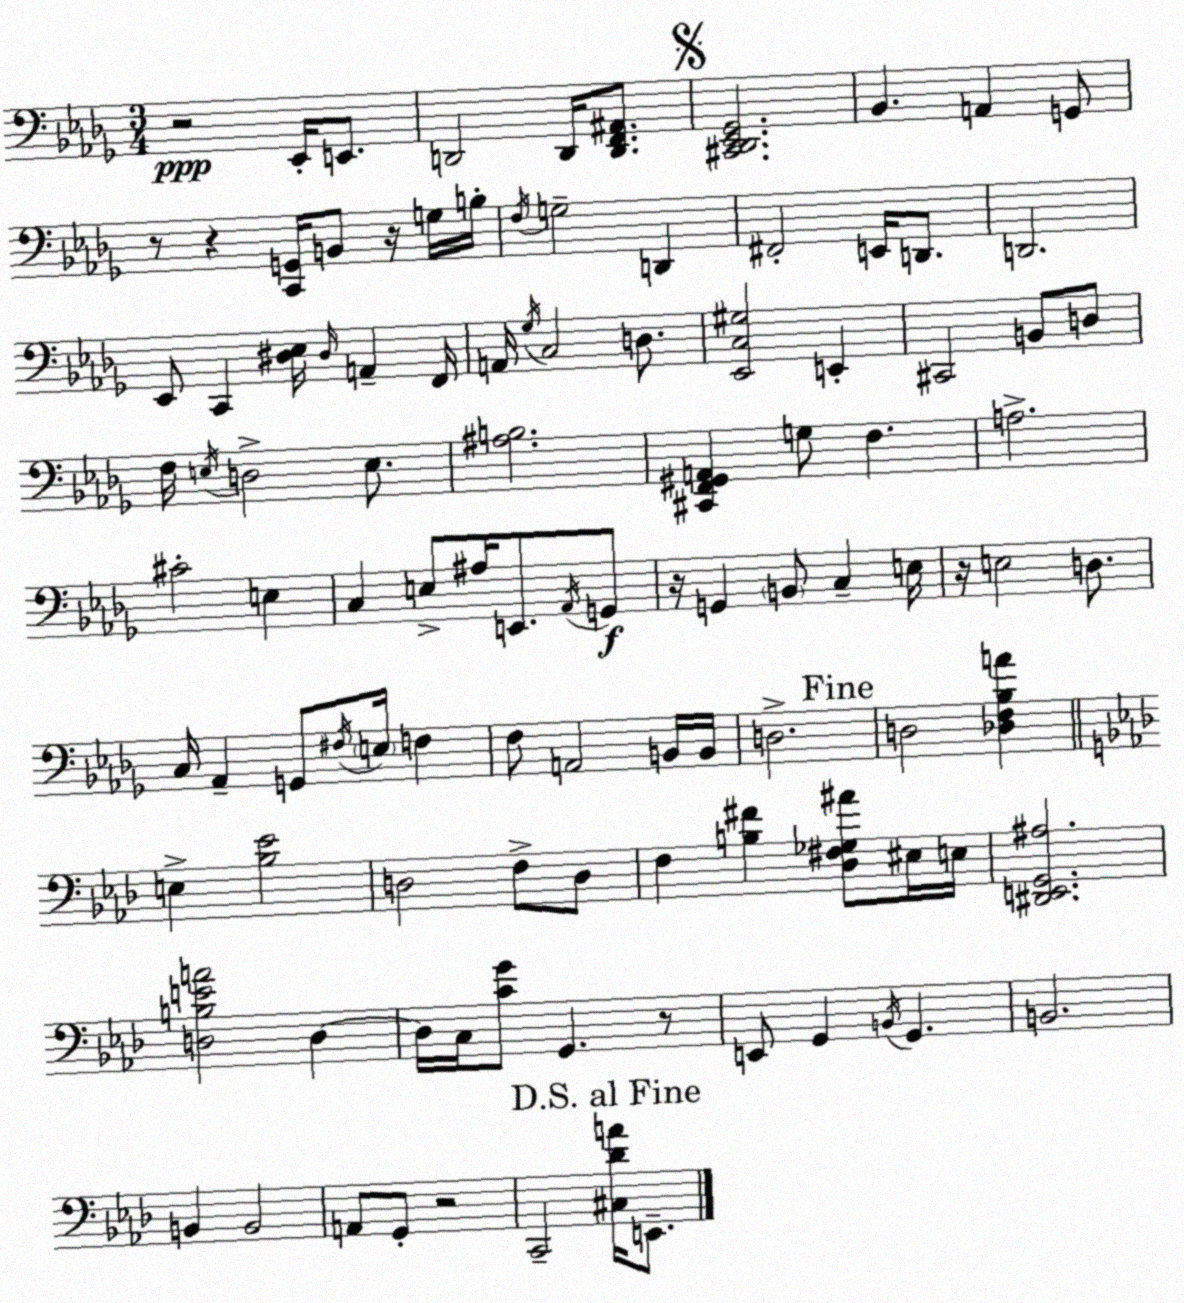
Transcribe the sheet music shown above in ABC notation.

X:1
T:
M:3/4
L:1/8
K:Bbm clef=bass
!ppp!z4 .E,,/2 =E,,3/2 | =D,,4 =D,,/2 [=D,,F,,^A,,]3/2 !segno!| [^C,,D,,E,,G,,]6 | B,,3 =A,,2 =G,, |
z z2 [C,,=G,,]/2 =B,, z/2 =G,/2 .=B,/2 | {/F,/2} !tenuto!=G,4 =D,,2 | .^F,,4 =E,,/2 =D,,3/2 | =D,,6 |
E,, C,,2 [^D,E,]/2 {^D,/2} !tenuto!=A,,2 F,,/2 | =A,,/2 {/G,/2} C,4 =D,3/2 | [E,,C,^G,]4 .=E,,2 | ^C,,4 =B,, =D, |
F,/2 {/=E,/2} !accent!=D,4 =E,3/2 | [^A,=B,]6 | [^C,,F,,^G,,=A,,]2 =G, F,3 | !accent!=A,6 |
.^C4 =E,2 | C,2 !accent!=E, ^A,/2 =E,,3/2 {/_A,,/2} !f!=G,, | z/2 =G,,2 =B,, !tenuto!C,2 =E,/2 | z/2 =E,4 =D,3/2 |
C,/2 !tenuto!A,,2 =G,, {/^F,/2} =E,/2 =F,2 | F, =A,,4 =B,,/2 =B,,/2 | !accent!=D,6 "^Fine"| =D,4 [_D,F,B,=A]2 ||
K:Ab clef=bass
!accent!=E,2 [B,_E]4 | =D,4 !accent!F, =D, | F,2 [=B,^F]2 [D,^F,_G,^A] ^E,/2 =E,/2 | [^D,,=E,,G,,^A,]6 |
[=D,=B,=E=A]4 =D,2- | =D,/2 C,/2 [CG] G,,3 z | =E,, G,,2 {/=B,,/2} G,,3 | =B,,6 |
=B,,2 =B,,4 | =A,, .G,, z4 | !tenuto!C,,4 [^C,D=A]/2 !tenuto!=E,,3/2 "^D.S. al Fine"|]